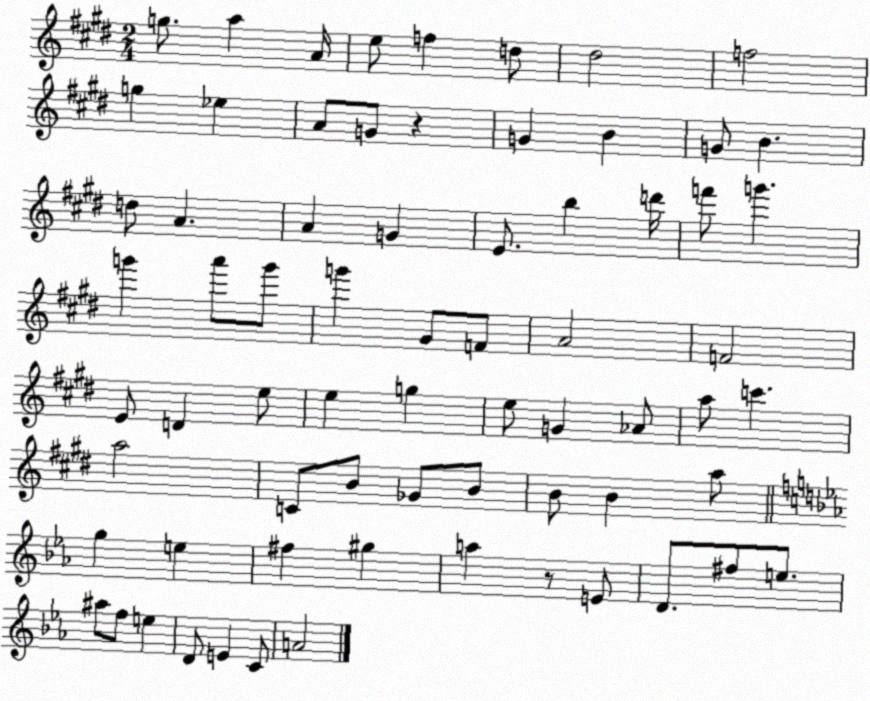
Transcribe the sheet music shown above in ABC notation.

X:1
T:
M:2/4
L:1/8
K:E
=g3/2 a2 A/2 | e =f2 =d | d4 | =f4 |
=g2 _e2 | A =G z2 | =G2 B2 | =G B3 |
=d A3 | A2 =G2 | E3/2 b2 =d'/2 | =f' =g'3 |
=g'2 a' =g' | =g'2 ^G =F | A4 | =F4 |
E =D2 e | e2 =g2 | e =G2 _A | a =c'3 |
a4 | =C B _G B | B B2 a ||
K:Eb
g2 =e2 | ^f2 ^g2 | =a2 z =E | D3/2 ^f =e3/2 |
^a f =e2 | D =E2 C | =A4 |]